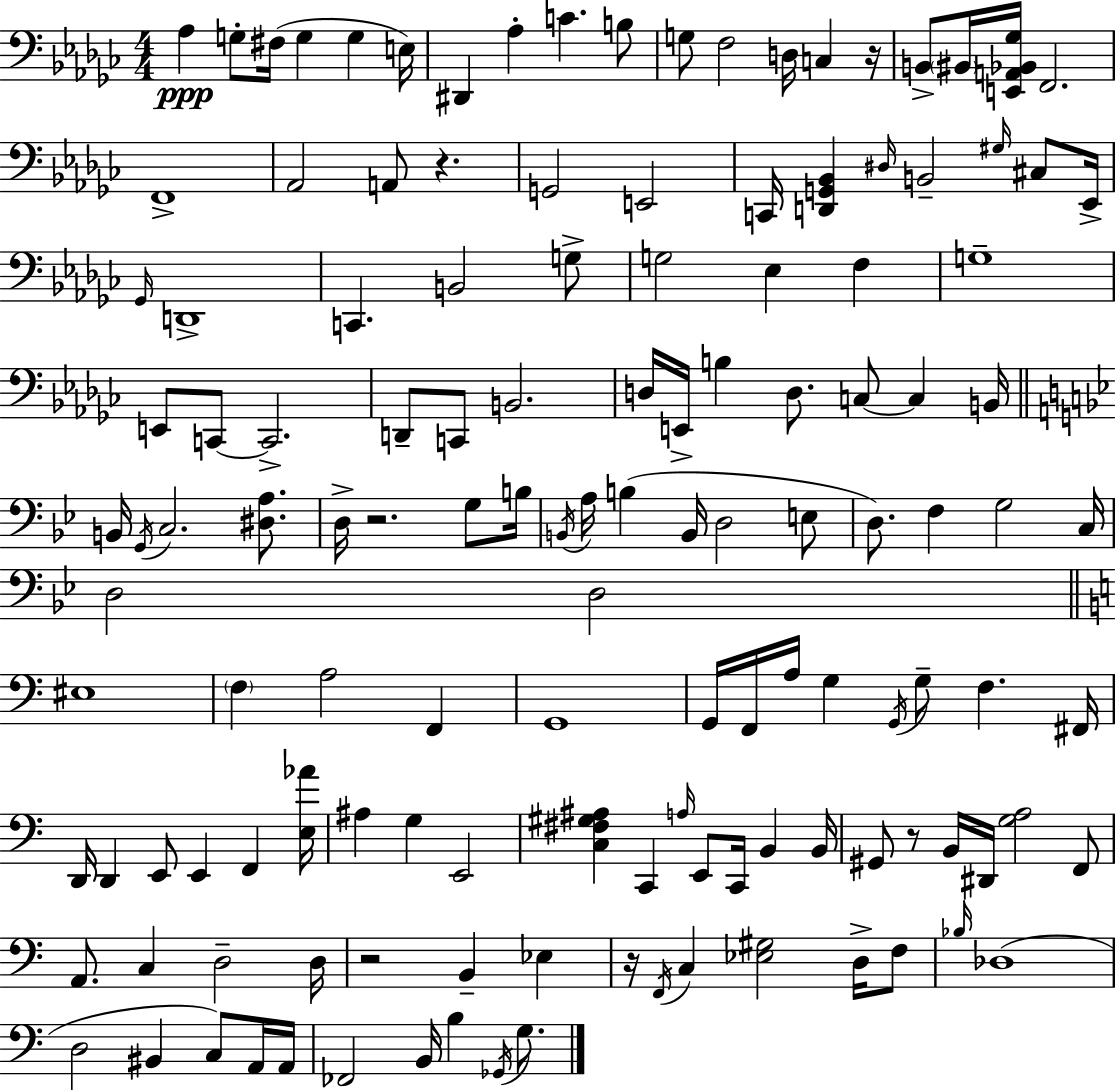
{
  \clef bass
  \numericTimeSignature
  \time 4/4
  \key ees \minor
  aes4\ppp g8-. fis16( g4 g4 e16) | dis,4 aes4-. c'4. b8 | g8 f2 d16 c4 r16 | b,8-> \parenthesize bis,16 <e, a, bes, ges>16 f,2. | \break f,1-> | aes,2 a,8 r4. | g,2 e,2 | c,16 <d, g, bes,>4 \grace { dis16 } b,2-- \grace { gis16 } cis8 ees,16-> | \break \grace { ges,16 } d,1-> | c,4. b,2 g8-> | g2 ees4 f4 | g1-- | \break e,8 c,8~ c,2.-> | d,8-- c,8 b,2. | d16 e,16-> b4 d8. c8~ c4 b,16 | \bar "||" \break \key g \minor b,16 \acciaccatura { g,16 } c2. <dis a>8. | d16-> r2. g8 b16 | \acciaccatura { b,16 } a16 b4( b,16 d2 e8 | d8.) f4 g2 c16 | \break d2 d2 | \bar "||" \break \key c \major eis1 | \parenthesize f4 a2 f,4 | g,1 | g,16 f,16 a16 g4 \acciaccatura { g,16 } g8-- f4. fis,16 | \break d,16 d,4 e,8 e,4 f,4 <e aes'>16 | ais4 g4 e,2 | <c fis gis ais>4 c,4 \grace { a16 } e,8 c,16 b,4 b,16 | gis,8 r8 b,16 dis,16 <g a>2 f,8 | \break a,8. c4 d2-- d16 | r2 b,4-- ees4 | r16 \acciaccatura { f,16 } c4 <ees gis>2 d16-> f8 | \grace { bes16 } des1( | \break d2 bis,4 c8) a,16 a,16 | fes,2 b,16 b4 \acciaccatura { ges,16 } g8. | \bar "|."
}